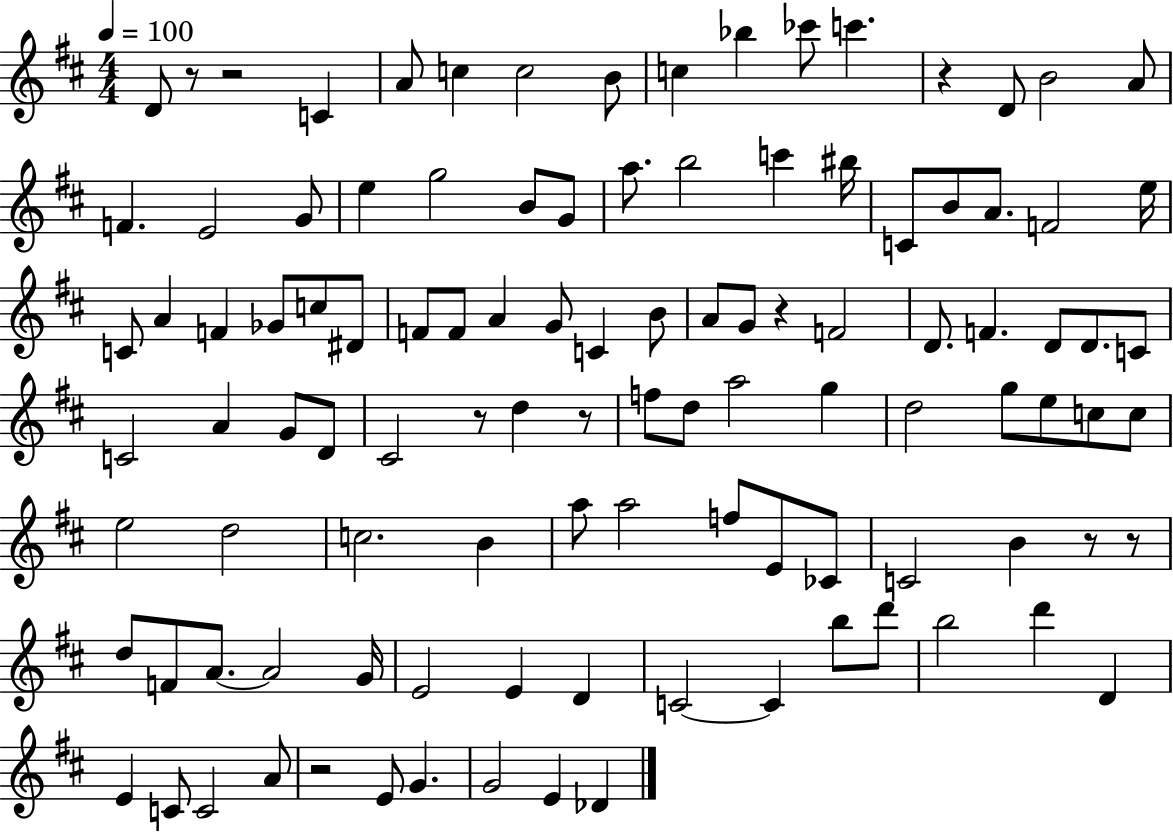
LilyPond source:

{
  \clef treble
  \numericTimeSignature
  \time 4/4
  \key d \major
  \tempo 4 = 100
  d'8 r8 r2 c'4 | a'8 c''4 c''2 b'8 | c''4 bes''4 ces'''8 c'''4. | r4 d'8 b'2 a'8 | \break f'4. e'2 g'8 | e''4 g''2 b'8 g'8 | a''8. b''2 c'''4 bis''16 | c'8 b'8 a'8. f'2 e''16 | \break c'8 a'4 f'4 ges'8 c''8 dis'8 | f'8 f'8 a'4 g'8 c'4 b'8 | a'8 g'8 r4 f'2 | d'8. f'4. d'8 d'8. c'8 | \break c'2 a'4 g'8 d'8 | cis'2 r8 d''4 r8 | f''8 d''8 a''2 g''4 | d''2 g''8 e''8 c''8 c''8 | \break e''2 d''2 | c''2. b'4 | a''8 a''2 f''8 e'8 ces'8 | c'2 b'4 r8 r8 | \break d''8 f'8 a'8.~ a'2 g'16 | e'2 e'4 d'4 | c'2~ c'4 b''8 d'''8 | b''2 d'''4 d'4 | \break e'4 c'8 c'2 a'8 | r2 e'8 g'4. | g'2 e'4 des'4 | \bar "|."
}